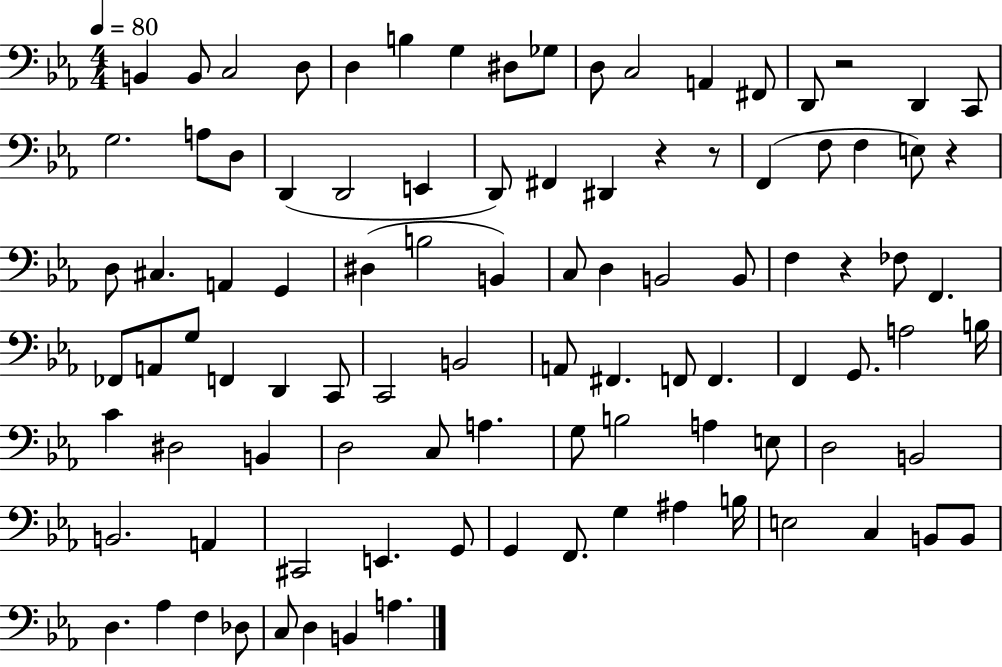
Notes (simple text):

B2/q B2/e C3/h D3/e D3/q B3/q G3/q D#3/e Gb3/e D3/e C3/h A2/q F#2/e D2/e R/h D2/q C2/e G3/h. A3/e D3/e D2/q D2/h E2/q D2/e F#2/q D#2/q R/q R/e F2/q F3/e F3/q E3/e R/q D3/e C#3/q. A2/q G2/q D#3/q B3/h B2/q C3/e D3/q B2/h B2/e F3/q R/q Fb3/e F2/q. Fb2/e A2/e G3/e F2/q D2/q C2/e C2/h B2/h A2/e F#2/q. F2/e F2/q. F2/q G2/e. A3/h B3/s C4/q D#3/h B2/q D3/h C3/e A3/q. G3/e B3/h A3/q E3/e D3/h B2/h B2/h. A2/q C#2/h E2/q. G2/e G2/q F2/e. G3/q A#3/q B3/s E3/h C3/q B2/e B2/e D3/q. Ab3/q F3/q Db3/e C3/e D3/q B2/q A3/q.